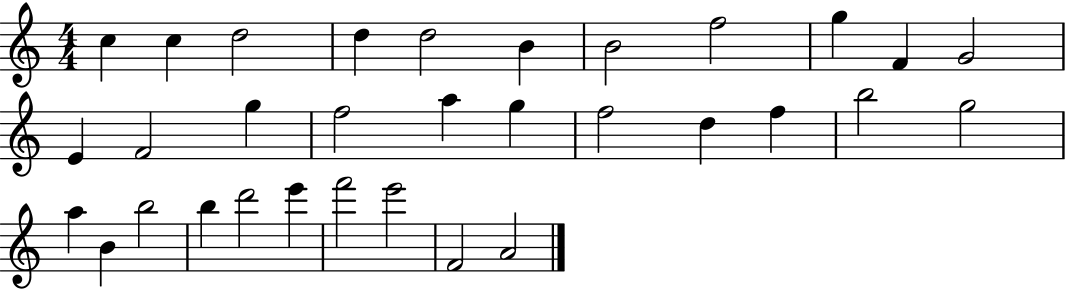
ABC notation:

X:1
T:
M:4/4
L:1/8
K:C
c2 c2 d4 | d2 d4 B2 | B4 f4 | g2 F2 G4 |
E2 F4 g2 | f4 a2 g2 | f4 d2 f2 | b4 g4 |
a2 B2 b4 | b2 d'4 e'2 | f'4 e'4 | F4 A4 |]